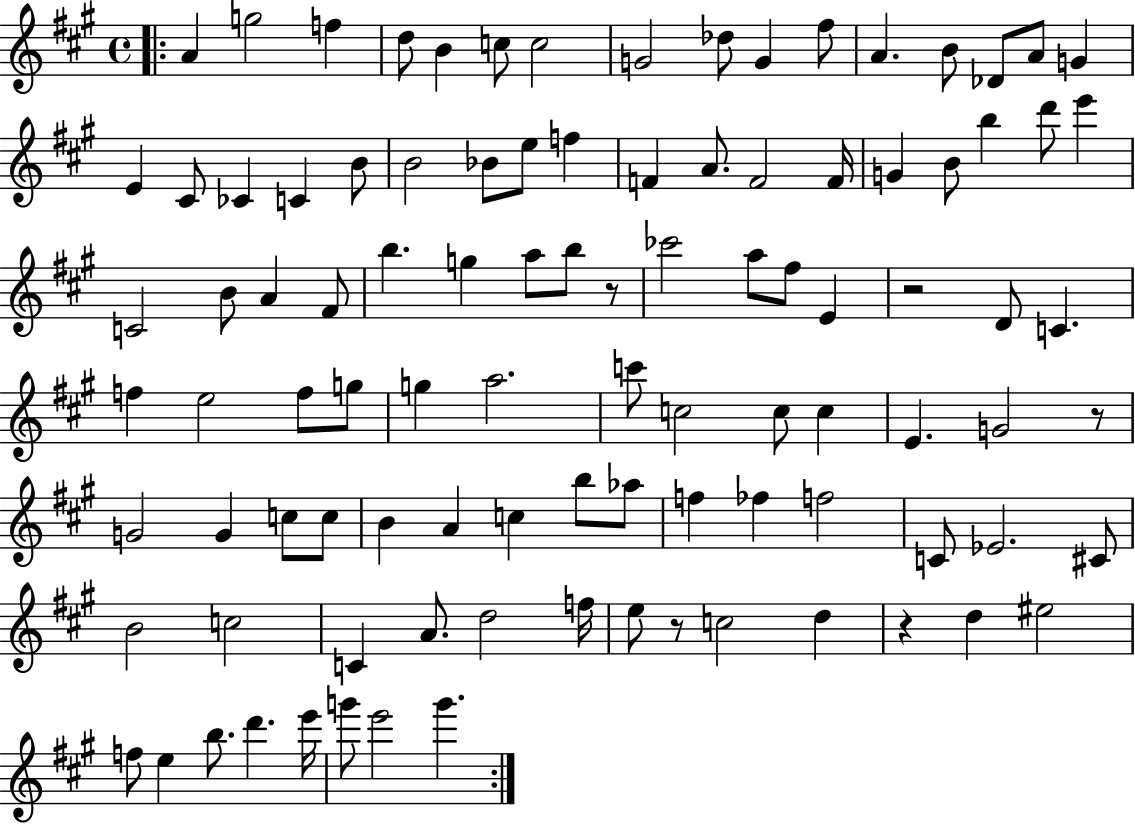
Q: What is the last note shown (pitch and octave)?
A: G6